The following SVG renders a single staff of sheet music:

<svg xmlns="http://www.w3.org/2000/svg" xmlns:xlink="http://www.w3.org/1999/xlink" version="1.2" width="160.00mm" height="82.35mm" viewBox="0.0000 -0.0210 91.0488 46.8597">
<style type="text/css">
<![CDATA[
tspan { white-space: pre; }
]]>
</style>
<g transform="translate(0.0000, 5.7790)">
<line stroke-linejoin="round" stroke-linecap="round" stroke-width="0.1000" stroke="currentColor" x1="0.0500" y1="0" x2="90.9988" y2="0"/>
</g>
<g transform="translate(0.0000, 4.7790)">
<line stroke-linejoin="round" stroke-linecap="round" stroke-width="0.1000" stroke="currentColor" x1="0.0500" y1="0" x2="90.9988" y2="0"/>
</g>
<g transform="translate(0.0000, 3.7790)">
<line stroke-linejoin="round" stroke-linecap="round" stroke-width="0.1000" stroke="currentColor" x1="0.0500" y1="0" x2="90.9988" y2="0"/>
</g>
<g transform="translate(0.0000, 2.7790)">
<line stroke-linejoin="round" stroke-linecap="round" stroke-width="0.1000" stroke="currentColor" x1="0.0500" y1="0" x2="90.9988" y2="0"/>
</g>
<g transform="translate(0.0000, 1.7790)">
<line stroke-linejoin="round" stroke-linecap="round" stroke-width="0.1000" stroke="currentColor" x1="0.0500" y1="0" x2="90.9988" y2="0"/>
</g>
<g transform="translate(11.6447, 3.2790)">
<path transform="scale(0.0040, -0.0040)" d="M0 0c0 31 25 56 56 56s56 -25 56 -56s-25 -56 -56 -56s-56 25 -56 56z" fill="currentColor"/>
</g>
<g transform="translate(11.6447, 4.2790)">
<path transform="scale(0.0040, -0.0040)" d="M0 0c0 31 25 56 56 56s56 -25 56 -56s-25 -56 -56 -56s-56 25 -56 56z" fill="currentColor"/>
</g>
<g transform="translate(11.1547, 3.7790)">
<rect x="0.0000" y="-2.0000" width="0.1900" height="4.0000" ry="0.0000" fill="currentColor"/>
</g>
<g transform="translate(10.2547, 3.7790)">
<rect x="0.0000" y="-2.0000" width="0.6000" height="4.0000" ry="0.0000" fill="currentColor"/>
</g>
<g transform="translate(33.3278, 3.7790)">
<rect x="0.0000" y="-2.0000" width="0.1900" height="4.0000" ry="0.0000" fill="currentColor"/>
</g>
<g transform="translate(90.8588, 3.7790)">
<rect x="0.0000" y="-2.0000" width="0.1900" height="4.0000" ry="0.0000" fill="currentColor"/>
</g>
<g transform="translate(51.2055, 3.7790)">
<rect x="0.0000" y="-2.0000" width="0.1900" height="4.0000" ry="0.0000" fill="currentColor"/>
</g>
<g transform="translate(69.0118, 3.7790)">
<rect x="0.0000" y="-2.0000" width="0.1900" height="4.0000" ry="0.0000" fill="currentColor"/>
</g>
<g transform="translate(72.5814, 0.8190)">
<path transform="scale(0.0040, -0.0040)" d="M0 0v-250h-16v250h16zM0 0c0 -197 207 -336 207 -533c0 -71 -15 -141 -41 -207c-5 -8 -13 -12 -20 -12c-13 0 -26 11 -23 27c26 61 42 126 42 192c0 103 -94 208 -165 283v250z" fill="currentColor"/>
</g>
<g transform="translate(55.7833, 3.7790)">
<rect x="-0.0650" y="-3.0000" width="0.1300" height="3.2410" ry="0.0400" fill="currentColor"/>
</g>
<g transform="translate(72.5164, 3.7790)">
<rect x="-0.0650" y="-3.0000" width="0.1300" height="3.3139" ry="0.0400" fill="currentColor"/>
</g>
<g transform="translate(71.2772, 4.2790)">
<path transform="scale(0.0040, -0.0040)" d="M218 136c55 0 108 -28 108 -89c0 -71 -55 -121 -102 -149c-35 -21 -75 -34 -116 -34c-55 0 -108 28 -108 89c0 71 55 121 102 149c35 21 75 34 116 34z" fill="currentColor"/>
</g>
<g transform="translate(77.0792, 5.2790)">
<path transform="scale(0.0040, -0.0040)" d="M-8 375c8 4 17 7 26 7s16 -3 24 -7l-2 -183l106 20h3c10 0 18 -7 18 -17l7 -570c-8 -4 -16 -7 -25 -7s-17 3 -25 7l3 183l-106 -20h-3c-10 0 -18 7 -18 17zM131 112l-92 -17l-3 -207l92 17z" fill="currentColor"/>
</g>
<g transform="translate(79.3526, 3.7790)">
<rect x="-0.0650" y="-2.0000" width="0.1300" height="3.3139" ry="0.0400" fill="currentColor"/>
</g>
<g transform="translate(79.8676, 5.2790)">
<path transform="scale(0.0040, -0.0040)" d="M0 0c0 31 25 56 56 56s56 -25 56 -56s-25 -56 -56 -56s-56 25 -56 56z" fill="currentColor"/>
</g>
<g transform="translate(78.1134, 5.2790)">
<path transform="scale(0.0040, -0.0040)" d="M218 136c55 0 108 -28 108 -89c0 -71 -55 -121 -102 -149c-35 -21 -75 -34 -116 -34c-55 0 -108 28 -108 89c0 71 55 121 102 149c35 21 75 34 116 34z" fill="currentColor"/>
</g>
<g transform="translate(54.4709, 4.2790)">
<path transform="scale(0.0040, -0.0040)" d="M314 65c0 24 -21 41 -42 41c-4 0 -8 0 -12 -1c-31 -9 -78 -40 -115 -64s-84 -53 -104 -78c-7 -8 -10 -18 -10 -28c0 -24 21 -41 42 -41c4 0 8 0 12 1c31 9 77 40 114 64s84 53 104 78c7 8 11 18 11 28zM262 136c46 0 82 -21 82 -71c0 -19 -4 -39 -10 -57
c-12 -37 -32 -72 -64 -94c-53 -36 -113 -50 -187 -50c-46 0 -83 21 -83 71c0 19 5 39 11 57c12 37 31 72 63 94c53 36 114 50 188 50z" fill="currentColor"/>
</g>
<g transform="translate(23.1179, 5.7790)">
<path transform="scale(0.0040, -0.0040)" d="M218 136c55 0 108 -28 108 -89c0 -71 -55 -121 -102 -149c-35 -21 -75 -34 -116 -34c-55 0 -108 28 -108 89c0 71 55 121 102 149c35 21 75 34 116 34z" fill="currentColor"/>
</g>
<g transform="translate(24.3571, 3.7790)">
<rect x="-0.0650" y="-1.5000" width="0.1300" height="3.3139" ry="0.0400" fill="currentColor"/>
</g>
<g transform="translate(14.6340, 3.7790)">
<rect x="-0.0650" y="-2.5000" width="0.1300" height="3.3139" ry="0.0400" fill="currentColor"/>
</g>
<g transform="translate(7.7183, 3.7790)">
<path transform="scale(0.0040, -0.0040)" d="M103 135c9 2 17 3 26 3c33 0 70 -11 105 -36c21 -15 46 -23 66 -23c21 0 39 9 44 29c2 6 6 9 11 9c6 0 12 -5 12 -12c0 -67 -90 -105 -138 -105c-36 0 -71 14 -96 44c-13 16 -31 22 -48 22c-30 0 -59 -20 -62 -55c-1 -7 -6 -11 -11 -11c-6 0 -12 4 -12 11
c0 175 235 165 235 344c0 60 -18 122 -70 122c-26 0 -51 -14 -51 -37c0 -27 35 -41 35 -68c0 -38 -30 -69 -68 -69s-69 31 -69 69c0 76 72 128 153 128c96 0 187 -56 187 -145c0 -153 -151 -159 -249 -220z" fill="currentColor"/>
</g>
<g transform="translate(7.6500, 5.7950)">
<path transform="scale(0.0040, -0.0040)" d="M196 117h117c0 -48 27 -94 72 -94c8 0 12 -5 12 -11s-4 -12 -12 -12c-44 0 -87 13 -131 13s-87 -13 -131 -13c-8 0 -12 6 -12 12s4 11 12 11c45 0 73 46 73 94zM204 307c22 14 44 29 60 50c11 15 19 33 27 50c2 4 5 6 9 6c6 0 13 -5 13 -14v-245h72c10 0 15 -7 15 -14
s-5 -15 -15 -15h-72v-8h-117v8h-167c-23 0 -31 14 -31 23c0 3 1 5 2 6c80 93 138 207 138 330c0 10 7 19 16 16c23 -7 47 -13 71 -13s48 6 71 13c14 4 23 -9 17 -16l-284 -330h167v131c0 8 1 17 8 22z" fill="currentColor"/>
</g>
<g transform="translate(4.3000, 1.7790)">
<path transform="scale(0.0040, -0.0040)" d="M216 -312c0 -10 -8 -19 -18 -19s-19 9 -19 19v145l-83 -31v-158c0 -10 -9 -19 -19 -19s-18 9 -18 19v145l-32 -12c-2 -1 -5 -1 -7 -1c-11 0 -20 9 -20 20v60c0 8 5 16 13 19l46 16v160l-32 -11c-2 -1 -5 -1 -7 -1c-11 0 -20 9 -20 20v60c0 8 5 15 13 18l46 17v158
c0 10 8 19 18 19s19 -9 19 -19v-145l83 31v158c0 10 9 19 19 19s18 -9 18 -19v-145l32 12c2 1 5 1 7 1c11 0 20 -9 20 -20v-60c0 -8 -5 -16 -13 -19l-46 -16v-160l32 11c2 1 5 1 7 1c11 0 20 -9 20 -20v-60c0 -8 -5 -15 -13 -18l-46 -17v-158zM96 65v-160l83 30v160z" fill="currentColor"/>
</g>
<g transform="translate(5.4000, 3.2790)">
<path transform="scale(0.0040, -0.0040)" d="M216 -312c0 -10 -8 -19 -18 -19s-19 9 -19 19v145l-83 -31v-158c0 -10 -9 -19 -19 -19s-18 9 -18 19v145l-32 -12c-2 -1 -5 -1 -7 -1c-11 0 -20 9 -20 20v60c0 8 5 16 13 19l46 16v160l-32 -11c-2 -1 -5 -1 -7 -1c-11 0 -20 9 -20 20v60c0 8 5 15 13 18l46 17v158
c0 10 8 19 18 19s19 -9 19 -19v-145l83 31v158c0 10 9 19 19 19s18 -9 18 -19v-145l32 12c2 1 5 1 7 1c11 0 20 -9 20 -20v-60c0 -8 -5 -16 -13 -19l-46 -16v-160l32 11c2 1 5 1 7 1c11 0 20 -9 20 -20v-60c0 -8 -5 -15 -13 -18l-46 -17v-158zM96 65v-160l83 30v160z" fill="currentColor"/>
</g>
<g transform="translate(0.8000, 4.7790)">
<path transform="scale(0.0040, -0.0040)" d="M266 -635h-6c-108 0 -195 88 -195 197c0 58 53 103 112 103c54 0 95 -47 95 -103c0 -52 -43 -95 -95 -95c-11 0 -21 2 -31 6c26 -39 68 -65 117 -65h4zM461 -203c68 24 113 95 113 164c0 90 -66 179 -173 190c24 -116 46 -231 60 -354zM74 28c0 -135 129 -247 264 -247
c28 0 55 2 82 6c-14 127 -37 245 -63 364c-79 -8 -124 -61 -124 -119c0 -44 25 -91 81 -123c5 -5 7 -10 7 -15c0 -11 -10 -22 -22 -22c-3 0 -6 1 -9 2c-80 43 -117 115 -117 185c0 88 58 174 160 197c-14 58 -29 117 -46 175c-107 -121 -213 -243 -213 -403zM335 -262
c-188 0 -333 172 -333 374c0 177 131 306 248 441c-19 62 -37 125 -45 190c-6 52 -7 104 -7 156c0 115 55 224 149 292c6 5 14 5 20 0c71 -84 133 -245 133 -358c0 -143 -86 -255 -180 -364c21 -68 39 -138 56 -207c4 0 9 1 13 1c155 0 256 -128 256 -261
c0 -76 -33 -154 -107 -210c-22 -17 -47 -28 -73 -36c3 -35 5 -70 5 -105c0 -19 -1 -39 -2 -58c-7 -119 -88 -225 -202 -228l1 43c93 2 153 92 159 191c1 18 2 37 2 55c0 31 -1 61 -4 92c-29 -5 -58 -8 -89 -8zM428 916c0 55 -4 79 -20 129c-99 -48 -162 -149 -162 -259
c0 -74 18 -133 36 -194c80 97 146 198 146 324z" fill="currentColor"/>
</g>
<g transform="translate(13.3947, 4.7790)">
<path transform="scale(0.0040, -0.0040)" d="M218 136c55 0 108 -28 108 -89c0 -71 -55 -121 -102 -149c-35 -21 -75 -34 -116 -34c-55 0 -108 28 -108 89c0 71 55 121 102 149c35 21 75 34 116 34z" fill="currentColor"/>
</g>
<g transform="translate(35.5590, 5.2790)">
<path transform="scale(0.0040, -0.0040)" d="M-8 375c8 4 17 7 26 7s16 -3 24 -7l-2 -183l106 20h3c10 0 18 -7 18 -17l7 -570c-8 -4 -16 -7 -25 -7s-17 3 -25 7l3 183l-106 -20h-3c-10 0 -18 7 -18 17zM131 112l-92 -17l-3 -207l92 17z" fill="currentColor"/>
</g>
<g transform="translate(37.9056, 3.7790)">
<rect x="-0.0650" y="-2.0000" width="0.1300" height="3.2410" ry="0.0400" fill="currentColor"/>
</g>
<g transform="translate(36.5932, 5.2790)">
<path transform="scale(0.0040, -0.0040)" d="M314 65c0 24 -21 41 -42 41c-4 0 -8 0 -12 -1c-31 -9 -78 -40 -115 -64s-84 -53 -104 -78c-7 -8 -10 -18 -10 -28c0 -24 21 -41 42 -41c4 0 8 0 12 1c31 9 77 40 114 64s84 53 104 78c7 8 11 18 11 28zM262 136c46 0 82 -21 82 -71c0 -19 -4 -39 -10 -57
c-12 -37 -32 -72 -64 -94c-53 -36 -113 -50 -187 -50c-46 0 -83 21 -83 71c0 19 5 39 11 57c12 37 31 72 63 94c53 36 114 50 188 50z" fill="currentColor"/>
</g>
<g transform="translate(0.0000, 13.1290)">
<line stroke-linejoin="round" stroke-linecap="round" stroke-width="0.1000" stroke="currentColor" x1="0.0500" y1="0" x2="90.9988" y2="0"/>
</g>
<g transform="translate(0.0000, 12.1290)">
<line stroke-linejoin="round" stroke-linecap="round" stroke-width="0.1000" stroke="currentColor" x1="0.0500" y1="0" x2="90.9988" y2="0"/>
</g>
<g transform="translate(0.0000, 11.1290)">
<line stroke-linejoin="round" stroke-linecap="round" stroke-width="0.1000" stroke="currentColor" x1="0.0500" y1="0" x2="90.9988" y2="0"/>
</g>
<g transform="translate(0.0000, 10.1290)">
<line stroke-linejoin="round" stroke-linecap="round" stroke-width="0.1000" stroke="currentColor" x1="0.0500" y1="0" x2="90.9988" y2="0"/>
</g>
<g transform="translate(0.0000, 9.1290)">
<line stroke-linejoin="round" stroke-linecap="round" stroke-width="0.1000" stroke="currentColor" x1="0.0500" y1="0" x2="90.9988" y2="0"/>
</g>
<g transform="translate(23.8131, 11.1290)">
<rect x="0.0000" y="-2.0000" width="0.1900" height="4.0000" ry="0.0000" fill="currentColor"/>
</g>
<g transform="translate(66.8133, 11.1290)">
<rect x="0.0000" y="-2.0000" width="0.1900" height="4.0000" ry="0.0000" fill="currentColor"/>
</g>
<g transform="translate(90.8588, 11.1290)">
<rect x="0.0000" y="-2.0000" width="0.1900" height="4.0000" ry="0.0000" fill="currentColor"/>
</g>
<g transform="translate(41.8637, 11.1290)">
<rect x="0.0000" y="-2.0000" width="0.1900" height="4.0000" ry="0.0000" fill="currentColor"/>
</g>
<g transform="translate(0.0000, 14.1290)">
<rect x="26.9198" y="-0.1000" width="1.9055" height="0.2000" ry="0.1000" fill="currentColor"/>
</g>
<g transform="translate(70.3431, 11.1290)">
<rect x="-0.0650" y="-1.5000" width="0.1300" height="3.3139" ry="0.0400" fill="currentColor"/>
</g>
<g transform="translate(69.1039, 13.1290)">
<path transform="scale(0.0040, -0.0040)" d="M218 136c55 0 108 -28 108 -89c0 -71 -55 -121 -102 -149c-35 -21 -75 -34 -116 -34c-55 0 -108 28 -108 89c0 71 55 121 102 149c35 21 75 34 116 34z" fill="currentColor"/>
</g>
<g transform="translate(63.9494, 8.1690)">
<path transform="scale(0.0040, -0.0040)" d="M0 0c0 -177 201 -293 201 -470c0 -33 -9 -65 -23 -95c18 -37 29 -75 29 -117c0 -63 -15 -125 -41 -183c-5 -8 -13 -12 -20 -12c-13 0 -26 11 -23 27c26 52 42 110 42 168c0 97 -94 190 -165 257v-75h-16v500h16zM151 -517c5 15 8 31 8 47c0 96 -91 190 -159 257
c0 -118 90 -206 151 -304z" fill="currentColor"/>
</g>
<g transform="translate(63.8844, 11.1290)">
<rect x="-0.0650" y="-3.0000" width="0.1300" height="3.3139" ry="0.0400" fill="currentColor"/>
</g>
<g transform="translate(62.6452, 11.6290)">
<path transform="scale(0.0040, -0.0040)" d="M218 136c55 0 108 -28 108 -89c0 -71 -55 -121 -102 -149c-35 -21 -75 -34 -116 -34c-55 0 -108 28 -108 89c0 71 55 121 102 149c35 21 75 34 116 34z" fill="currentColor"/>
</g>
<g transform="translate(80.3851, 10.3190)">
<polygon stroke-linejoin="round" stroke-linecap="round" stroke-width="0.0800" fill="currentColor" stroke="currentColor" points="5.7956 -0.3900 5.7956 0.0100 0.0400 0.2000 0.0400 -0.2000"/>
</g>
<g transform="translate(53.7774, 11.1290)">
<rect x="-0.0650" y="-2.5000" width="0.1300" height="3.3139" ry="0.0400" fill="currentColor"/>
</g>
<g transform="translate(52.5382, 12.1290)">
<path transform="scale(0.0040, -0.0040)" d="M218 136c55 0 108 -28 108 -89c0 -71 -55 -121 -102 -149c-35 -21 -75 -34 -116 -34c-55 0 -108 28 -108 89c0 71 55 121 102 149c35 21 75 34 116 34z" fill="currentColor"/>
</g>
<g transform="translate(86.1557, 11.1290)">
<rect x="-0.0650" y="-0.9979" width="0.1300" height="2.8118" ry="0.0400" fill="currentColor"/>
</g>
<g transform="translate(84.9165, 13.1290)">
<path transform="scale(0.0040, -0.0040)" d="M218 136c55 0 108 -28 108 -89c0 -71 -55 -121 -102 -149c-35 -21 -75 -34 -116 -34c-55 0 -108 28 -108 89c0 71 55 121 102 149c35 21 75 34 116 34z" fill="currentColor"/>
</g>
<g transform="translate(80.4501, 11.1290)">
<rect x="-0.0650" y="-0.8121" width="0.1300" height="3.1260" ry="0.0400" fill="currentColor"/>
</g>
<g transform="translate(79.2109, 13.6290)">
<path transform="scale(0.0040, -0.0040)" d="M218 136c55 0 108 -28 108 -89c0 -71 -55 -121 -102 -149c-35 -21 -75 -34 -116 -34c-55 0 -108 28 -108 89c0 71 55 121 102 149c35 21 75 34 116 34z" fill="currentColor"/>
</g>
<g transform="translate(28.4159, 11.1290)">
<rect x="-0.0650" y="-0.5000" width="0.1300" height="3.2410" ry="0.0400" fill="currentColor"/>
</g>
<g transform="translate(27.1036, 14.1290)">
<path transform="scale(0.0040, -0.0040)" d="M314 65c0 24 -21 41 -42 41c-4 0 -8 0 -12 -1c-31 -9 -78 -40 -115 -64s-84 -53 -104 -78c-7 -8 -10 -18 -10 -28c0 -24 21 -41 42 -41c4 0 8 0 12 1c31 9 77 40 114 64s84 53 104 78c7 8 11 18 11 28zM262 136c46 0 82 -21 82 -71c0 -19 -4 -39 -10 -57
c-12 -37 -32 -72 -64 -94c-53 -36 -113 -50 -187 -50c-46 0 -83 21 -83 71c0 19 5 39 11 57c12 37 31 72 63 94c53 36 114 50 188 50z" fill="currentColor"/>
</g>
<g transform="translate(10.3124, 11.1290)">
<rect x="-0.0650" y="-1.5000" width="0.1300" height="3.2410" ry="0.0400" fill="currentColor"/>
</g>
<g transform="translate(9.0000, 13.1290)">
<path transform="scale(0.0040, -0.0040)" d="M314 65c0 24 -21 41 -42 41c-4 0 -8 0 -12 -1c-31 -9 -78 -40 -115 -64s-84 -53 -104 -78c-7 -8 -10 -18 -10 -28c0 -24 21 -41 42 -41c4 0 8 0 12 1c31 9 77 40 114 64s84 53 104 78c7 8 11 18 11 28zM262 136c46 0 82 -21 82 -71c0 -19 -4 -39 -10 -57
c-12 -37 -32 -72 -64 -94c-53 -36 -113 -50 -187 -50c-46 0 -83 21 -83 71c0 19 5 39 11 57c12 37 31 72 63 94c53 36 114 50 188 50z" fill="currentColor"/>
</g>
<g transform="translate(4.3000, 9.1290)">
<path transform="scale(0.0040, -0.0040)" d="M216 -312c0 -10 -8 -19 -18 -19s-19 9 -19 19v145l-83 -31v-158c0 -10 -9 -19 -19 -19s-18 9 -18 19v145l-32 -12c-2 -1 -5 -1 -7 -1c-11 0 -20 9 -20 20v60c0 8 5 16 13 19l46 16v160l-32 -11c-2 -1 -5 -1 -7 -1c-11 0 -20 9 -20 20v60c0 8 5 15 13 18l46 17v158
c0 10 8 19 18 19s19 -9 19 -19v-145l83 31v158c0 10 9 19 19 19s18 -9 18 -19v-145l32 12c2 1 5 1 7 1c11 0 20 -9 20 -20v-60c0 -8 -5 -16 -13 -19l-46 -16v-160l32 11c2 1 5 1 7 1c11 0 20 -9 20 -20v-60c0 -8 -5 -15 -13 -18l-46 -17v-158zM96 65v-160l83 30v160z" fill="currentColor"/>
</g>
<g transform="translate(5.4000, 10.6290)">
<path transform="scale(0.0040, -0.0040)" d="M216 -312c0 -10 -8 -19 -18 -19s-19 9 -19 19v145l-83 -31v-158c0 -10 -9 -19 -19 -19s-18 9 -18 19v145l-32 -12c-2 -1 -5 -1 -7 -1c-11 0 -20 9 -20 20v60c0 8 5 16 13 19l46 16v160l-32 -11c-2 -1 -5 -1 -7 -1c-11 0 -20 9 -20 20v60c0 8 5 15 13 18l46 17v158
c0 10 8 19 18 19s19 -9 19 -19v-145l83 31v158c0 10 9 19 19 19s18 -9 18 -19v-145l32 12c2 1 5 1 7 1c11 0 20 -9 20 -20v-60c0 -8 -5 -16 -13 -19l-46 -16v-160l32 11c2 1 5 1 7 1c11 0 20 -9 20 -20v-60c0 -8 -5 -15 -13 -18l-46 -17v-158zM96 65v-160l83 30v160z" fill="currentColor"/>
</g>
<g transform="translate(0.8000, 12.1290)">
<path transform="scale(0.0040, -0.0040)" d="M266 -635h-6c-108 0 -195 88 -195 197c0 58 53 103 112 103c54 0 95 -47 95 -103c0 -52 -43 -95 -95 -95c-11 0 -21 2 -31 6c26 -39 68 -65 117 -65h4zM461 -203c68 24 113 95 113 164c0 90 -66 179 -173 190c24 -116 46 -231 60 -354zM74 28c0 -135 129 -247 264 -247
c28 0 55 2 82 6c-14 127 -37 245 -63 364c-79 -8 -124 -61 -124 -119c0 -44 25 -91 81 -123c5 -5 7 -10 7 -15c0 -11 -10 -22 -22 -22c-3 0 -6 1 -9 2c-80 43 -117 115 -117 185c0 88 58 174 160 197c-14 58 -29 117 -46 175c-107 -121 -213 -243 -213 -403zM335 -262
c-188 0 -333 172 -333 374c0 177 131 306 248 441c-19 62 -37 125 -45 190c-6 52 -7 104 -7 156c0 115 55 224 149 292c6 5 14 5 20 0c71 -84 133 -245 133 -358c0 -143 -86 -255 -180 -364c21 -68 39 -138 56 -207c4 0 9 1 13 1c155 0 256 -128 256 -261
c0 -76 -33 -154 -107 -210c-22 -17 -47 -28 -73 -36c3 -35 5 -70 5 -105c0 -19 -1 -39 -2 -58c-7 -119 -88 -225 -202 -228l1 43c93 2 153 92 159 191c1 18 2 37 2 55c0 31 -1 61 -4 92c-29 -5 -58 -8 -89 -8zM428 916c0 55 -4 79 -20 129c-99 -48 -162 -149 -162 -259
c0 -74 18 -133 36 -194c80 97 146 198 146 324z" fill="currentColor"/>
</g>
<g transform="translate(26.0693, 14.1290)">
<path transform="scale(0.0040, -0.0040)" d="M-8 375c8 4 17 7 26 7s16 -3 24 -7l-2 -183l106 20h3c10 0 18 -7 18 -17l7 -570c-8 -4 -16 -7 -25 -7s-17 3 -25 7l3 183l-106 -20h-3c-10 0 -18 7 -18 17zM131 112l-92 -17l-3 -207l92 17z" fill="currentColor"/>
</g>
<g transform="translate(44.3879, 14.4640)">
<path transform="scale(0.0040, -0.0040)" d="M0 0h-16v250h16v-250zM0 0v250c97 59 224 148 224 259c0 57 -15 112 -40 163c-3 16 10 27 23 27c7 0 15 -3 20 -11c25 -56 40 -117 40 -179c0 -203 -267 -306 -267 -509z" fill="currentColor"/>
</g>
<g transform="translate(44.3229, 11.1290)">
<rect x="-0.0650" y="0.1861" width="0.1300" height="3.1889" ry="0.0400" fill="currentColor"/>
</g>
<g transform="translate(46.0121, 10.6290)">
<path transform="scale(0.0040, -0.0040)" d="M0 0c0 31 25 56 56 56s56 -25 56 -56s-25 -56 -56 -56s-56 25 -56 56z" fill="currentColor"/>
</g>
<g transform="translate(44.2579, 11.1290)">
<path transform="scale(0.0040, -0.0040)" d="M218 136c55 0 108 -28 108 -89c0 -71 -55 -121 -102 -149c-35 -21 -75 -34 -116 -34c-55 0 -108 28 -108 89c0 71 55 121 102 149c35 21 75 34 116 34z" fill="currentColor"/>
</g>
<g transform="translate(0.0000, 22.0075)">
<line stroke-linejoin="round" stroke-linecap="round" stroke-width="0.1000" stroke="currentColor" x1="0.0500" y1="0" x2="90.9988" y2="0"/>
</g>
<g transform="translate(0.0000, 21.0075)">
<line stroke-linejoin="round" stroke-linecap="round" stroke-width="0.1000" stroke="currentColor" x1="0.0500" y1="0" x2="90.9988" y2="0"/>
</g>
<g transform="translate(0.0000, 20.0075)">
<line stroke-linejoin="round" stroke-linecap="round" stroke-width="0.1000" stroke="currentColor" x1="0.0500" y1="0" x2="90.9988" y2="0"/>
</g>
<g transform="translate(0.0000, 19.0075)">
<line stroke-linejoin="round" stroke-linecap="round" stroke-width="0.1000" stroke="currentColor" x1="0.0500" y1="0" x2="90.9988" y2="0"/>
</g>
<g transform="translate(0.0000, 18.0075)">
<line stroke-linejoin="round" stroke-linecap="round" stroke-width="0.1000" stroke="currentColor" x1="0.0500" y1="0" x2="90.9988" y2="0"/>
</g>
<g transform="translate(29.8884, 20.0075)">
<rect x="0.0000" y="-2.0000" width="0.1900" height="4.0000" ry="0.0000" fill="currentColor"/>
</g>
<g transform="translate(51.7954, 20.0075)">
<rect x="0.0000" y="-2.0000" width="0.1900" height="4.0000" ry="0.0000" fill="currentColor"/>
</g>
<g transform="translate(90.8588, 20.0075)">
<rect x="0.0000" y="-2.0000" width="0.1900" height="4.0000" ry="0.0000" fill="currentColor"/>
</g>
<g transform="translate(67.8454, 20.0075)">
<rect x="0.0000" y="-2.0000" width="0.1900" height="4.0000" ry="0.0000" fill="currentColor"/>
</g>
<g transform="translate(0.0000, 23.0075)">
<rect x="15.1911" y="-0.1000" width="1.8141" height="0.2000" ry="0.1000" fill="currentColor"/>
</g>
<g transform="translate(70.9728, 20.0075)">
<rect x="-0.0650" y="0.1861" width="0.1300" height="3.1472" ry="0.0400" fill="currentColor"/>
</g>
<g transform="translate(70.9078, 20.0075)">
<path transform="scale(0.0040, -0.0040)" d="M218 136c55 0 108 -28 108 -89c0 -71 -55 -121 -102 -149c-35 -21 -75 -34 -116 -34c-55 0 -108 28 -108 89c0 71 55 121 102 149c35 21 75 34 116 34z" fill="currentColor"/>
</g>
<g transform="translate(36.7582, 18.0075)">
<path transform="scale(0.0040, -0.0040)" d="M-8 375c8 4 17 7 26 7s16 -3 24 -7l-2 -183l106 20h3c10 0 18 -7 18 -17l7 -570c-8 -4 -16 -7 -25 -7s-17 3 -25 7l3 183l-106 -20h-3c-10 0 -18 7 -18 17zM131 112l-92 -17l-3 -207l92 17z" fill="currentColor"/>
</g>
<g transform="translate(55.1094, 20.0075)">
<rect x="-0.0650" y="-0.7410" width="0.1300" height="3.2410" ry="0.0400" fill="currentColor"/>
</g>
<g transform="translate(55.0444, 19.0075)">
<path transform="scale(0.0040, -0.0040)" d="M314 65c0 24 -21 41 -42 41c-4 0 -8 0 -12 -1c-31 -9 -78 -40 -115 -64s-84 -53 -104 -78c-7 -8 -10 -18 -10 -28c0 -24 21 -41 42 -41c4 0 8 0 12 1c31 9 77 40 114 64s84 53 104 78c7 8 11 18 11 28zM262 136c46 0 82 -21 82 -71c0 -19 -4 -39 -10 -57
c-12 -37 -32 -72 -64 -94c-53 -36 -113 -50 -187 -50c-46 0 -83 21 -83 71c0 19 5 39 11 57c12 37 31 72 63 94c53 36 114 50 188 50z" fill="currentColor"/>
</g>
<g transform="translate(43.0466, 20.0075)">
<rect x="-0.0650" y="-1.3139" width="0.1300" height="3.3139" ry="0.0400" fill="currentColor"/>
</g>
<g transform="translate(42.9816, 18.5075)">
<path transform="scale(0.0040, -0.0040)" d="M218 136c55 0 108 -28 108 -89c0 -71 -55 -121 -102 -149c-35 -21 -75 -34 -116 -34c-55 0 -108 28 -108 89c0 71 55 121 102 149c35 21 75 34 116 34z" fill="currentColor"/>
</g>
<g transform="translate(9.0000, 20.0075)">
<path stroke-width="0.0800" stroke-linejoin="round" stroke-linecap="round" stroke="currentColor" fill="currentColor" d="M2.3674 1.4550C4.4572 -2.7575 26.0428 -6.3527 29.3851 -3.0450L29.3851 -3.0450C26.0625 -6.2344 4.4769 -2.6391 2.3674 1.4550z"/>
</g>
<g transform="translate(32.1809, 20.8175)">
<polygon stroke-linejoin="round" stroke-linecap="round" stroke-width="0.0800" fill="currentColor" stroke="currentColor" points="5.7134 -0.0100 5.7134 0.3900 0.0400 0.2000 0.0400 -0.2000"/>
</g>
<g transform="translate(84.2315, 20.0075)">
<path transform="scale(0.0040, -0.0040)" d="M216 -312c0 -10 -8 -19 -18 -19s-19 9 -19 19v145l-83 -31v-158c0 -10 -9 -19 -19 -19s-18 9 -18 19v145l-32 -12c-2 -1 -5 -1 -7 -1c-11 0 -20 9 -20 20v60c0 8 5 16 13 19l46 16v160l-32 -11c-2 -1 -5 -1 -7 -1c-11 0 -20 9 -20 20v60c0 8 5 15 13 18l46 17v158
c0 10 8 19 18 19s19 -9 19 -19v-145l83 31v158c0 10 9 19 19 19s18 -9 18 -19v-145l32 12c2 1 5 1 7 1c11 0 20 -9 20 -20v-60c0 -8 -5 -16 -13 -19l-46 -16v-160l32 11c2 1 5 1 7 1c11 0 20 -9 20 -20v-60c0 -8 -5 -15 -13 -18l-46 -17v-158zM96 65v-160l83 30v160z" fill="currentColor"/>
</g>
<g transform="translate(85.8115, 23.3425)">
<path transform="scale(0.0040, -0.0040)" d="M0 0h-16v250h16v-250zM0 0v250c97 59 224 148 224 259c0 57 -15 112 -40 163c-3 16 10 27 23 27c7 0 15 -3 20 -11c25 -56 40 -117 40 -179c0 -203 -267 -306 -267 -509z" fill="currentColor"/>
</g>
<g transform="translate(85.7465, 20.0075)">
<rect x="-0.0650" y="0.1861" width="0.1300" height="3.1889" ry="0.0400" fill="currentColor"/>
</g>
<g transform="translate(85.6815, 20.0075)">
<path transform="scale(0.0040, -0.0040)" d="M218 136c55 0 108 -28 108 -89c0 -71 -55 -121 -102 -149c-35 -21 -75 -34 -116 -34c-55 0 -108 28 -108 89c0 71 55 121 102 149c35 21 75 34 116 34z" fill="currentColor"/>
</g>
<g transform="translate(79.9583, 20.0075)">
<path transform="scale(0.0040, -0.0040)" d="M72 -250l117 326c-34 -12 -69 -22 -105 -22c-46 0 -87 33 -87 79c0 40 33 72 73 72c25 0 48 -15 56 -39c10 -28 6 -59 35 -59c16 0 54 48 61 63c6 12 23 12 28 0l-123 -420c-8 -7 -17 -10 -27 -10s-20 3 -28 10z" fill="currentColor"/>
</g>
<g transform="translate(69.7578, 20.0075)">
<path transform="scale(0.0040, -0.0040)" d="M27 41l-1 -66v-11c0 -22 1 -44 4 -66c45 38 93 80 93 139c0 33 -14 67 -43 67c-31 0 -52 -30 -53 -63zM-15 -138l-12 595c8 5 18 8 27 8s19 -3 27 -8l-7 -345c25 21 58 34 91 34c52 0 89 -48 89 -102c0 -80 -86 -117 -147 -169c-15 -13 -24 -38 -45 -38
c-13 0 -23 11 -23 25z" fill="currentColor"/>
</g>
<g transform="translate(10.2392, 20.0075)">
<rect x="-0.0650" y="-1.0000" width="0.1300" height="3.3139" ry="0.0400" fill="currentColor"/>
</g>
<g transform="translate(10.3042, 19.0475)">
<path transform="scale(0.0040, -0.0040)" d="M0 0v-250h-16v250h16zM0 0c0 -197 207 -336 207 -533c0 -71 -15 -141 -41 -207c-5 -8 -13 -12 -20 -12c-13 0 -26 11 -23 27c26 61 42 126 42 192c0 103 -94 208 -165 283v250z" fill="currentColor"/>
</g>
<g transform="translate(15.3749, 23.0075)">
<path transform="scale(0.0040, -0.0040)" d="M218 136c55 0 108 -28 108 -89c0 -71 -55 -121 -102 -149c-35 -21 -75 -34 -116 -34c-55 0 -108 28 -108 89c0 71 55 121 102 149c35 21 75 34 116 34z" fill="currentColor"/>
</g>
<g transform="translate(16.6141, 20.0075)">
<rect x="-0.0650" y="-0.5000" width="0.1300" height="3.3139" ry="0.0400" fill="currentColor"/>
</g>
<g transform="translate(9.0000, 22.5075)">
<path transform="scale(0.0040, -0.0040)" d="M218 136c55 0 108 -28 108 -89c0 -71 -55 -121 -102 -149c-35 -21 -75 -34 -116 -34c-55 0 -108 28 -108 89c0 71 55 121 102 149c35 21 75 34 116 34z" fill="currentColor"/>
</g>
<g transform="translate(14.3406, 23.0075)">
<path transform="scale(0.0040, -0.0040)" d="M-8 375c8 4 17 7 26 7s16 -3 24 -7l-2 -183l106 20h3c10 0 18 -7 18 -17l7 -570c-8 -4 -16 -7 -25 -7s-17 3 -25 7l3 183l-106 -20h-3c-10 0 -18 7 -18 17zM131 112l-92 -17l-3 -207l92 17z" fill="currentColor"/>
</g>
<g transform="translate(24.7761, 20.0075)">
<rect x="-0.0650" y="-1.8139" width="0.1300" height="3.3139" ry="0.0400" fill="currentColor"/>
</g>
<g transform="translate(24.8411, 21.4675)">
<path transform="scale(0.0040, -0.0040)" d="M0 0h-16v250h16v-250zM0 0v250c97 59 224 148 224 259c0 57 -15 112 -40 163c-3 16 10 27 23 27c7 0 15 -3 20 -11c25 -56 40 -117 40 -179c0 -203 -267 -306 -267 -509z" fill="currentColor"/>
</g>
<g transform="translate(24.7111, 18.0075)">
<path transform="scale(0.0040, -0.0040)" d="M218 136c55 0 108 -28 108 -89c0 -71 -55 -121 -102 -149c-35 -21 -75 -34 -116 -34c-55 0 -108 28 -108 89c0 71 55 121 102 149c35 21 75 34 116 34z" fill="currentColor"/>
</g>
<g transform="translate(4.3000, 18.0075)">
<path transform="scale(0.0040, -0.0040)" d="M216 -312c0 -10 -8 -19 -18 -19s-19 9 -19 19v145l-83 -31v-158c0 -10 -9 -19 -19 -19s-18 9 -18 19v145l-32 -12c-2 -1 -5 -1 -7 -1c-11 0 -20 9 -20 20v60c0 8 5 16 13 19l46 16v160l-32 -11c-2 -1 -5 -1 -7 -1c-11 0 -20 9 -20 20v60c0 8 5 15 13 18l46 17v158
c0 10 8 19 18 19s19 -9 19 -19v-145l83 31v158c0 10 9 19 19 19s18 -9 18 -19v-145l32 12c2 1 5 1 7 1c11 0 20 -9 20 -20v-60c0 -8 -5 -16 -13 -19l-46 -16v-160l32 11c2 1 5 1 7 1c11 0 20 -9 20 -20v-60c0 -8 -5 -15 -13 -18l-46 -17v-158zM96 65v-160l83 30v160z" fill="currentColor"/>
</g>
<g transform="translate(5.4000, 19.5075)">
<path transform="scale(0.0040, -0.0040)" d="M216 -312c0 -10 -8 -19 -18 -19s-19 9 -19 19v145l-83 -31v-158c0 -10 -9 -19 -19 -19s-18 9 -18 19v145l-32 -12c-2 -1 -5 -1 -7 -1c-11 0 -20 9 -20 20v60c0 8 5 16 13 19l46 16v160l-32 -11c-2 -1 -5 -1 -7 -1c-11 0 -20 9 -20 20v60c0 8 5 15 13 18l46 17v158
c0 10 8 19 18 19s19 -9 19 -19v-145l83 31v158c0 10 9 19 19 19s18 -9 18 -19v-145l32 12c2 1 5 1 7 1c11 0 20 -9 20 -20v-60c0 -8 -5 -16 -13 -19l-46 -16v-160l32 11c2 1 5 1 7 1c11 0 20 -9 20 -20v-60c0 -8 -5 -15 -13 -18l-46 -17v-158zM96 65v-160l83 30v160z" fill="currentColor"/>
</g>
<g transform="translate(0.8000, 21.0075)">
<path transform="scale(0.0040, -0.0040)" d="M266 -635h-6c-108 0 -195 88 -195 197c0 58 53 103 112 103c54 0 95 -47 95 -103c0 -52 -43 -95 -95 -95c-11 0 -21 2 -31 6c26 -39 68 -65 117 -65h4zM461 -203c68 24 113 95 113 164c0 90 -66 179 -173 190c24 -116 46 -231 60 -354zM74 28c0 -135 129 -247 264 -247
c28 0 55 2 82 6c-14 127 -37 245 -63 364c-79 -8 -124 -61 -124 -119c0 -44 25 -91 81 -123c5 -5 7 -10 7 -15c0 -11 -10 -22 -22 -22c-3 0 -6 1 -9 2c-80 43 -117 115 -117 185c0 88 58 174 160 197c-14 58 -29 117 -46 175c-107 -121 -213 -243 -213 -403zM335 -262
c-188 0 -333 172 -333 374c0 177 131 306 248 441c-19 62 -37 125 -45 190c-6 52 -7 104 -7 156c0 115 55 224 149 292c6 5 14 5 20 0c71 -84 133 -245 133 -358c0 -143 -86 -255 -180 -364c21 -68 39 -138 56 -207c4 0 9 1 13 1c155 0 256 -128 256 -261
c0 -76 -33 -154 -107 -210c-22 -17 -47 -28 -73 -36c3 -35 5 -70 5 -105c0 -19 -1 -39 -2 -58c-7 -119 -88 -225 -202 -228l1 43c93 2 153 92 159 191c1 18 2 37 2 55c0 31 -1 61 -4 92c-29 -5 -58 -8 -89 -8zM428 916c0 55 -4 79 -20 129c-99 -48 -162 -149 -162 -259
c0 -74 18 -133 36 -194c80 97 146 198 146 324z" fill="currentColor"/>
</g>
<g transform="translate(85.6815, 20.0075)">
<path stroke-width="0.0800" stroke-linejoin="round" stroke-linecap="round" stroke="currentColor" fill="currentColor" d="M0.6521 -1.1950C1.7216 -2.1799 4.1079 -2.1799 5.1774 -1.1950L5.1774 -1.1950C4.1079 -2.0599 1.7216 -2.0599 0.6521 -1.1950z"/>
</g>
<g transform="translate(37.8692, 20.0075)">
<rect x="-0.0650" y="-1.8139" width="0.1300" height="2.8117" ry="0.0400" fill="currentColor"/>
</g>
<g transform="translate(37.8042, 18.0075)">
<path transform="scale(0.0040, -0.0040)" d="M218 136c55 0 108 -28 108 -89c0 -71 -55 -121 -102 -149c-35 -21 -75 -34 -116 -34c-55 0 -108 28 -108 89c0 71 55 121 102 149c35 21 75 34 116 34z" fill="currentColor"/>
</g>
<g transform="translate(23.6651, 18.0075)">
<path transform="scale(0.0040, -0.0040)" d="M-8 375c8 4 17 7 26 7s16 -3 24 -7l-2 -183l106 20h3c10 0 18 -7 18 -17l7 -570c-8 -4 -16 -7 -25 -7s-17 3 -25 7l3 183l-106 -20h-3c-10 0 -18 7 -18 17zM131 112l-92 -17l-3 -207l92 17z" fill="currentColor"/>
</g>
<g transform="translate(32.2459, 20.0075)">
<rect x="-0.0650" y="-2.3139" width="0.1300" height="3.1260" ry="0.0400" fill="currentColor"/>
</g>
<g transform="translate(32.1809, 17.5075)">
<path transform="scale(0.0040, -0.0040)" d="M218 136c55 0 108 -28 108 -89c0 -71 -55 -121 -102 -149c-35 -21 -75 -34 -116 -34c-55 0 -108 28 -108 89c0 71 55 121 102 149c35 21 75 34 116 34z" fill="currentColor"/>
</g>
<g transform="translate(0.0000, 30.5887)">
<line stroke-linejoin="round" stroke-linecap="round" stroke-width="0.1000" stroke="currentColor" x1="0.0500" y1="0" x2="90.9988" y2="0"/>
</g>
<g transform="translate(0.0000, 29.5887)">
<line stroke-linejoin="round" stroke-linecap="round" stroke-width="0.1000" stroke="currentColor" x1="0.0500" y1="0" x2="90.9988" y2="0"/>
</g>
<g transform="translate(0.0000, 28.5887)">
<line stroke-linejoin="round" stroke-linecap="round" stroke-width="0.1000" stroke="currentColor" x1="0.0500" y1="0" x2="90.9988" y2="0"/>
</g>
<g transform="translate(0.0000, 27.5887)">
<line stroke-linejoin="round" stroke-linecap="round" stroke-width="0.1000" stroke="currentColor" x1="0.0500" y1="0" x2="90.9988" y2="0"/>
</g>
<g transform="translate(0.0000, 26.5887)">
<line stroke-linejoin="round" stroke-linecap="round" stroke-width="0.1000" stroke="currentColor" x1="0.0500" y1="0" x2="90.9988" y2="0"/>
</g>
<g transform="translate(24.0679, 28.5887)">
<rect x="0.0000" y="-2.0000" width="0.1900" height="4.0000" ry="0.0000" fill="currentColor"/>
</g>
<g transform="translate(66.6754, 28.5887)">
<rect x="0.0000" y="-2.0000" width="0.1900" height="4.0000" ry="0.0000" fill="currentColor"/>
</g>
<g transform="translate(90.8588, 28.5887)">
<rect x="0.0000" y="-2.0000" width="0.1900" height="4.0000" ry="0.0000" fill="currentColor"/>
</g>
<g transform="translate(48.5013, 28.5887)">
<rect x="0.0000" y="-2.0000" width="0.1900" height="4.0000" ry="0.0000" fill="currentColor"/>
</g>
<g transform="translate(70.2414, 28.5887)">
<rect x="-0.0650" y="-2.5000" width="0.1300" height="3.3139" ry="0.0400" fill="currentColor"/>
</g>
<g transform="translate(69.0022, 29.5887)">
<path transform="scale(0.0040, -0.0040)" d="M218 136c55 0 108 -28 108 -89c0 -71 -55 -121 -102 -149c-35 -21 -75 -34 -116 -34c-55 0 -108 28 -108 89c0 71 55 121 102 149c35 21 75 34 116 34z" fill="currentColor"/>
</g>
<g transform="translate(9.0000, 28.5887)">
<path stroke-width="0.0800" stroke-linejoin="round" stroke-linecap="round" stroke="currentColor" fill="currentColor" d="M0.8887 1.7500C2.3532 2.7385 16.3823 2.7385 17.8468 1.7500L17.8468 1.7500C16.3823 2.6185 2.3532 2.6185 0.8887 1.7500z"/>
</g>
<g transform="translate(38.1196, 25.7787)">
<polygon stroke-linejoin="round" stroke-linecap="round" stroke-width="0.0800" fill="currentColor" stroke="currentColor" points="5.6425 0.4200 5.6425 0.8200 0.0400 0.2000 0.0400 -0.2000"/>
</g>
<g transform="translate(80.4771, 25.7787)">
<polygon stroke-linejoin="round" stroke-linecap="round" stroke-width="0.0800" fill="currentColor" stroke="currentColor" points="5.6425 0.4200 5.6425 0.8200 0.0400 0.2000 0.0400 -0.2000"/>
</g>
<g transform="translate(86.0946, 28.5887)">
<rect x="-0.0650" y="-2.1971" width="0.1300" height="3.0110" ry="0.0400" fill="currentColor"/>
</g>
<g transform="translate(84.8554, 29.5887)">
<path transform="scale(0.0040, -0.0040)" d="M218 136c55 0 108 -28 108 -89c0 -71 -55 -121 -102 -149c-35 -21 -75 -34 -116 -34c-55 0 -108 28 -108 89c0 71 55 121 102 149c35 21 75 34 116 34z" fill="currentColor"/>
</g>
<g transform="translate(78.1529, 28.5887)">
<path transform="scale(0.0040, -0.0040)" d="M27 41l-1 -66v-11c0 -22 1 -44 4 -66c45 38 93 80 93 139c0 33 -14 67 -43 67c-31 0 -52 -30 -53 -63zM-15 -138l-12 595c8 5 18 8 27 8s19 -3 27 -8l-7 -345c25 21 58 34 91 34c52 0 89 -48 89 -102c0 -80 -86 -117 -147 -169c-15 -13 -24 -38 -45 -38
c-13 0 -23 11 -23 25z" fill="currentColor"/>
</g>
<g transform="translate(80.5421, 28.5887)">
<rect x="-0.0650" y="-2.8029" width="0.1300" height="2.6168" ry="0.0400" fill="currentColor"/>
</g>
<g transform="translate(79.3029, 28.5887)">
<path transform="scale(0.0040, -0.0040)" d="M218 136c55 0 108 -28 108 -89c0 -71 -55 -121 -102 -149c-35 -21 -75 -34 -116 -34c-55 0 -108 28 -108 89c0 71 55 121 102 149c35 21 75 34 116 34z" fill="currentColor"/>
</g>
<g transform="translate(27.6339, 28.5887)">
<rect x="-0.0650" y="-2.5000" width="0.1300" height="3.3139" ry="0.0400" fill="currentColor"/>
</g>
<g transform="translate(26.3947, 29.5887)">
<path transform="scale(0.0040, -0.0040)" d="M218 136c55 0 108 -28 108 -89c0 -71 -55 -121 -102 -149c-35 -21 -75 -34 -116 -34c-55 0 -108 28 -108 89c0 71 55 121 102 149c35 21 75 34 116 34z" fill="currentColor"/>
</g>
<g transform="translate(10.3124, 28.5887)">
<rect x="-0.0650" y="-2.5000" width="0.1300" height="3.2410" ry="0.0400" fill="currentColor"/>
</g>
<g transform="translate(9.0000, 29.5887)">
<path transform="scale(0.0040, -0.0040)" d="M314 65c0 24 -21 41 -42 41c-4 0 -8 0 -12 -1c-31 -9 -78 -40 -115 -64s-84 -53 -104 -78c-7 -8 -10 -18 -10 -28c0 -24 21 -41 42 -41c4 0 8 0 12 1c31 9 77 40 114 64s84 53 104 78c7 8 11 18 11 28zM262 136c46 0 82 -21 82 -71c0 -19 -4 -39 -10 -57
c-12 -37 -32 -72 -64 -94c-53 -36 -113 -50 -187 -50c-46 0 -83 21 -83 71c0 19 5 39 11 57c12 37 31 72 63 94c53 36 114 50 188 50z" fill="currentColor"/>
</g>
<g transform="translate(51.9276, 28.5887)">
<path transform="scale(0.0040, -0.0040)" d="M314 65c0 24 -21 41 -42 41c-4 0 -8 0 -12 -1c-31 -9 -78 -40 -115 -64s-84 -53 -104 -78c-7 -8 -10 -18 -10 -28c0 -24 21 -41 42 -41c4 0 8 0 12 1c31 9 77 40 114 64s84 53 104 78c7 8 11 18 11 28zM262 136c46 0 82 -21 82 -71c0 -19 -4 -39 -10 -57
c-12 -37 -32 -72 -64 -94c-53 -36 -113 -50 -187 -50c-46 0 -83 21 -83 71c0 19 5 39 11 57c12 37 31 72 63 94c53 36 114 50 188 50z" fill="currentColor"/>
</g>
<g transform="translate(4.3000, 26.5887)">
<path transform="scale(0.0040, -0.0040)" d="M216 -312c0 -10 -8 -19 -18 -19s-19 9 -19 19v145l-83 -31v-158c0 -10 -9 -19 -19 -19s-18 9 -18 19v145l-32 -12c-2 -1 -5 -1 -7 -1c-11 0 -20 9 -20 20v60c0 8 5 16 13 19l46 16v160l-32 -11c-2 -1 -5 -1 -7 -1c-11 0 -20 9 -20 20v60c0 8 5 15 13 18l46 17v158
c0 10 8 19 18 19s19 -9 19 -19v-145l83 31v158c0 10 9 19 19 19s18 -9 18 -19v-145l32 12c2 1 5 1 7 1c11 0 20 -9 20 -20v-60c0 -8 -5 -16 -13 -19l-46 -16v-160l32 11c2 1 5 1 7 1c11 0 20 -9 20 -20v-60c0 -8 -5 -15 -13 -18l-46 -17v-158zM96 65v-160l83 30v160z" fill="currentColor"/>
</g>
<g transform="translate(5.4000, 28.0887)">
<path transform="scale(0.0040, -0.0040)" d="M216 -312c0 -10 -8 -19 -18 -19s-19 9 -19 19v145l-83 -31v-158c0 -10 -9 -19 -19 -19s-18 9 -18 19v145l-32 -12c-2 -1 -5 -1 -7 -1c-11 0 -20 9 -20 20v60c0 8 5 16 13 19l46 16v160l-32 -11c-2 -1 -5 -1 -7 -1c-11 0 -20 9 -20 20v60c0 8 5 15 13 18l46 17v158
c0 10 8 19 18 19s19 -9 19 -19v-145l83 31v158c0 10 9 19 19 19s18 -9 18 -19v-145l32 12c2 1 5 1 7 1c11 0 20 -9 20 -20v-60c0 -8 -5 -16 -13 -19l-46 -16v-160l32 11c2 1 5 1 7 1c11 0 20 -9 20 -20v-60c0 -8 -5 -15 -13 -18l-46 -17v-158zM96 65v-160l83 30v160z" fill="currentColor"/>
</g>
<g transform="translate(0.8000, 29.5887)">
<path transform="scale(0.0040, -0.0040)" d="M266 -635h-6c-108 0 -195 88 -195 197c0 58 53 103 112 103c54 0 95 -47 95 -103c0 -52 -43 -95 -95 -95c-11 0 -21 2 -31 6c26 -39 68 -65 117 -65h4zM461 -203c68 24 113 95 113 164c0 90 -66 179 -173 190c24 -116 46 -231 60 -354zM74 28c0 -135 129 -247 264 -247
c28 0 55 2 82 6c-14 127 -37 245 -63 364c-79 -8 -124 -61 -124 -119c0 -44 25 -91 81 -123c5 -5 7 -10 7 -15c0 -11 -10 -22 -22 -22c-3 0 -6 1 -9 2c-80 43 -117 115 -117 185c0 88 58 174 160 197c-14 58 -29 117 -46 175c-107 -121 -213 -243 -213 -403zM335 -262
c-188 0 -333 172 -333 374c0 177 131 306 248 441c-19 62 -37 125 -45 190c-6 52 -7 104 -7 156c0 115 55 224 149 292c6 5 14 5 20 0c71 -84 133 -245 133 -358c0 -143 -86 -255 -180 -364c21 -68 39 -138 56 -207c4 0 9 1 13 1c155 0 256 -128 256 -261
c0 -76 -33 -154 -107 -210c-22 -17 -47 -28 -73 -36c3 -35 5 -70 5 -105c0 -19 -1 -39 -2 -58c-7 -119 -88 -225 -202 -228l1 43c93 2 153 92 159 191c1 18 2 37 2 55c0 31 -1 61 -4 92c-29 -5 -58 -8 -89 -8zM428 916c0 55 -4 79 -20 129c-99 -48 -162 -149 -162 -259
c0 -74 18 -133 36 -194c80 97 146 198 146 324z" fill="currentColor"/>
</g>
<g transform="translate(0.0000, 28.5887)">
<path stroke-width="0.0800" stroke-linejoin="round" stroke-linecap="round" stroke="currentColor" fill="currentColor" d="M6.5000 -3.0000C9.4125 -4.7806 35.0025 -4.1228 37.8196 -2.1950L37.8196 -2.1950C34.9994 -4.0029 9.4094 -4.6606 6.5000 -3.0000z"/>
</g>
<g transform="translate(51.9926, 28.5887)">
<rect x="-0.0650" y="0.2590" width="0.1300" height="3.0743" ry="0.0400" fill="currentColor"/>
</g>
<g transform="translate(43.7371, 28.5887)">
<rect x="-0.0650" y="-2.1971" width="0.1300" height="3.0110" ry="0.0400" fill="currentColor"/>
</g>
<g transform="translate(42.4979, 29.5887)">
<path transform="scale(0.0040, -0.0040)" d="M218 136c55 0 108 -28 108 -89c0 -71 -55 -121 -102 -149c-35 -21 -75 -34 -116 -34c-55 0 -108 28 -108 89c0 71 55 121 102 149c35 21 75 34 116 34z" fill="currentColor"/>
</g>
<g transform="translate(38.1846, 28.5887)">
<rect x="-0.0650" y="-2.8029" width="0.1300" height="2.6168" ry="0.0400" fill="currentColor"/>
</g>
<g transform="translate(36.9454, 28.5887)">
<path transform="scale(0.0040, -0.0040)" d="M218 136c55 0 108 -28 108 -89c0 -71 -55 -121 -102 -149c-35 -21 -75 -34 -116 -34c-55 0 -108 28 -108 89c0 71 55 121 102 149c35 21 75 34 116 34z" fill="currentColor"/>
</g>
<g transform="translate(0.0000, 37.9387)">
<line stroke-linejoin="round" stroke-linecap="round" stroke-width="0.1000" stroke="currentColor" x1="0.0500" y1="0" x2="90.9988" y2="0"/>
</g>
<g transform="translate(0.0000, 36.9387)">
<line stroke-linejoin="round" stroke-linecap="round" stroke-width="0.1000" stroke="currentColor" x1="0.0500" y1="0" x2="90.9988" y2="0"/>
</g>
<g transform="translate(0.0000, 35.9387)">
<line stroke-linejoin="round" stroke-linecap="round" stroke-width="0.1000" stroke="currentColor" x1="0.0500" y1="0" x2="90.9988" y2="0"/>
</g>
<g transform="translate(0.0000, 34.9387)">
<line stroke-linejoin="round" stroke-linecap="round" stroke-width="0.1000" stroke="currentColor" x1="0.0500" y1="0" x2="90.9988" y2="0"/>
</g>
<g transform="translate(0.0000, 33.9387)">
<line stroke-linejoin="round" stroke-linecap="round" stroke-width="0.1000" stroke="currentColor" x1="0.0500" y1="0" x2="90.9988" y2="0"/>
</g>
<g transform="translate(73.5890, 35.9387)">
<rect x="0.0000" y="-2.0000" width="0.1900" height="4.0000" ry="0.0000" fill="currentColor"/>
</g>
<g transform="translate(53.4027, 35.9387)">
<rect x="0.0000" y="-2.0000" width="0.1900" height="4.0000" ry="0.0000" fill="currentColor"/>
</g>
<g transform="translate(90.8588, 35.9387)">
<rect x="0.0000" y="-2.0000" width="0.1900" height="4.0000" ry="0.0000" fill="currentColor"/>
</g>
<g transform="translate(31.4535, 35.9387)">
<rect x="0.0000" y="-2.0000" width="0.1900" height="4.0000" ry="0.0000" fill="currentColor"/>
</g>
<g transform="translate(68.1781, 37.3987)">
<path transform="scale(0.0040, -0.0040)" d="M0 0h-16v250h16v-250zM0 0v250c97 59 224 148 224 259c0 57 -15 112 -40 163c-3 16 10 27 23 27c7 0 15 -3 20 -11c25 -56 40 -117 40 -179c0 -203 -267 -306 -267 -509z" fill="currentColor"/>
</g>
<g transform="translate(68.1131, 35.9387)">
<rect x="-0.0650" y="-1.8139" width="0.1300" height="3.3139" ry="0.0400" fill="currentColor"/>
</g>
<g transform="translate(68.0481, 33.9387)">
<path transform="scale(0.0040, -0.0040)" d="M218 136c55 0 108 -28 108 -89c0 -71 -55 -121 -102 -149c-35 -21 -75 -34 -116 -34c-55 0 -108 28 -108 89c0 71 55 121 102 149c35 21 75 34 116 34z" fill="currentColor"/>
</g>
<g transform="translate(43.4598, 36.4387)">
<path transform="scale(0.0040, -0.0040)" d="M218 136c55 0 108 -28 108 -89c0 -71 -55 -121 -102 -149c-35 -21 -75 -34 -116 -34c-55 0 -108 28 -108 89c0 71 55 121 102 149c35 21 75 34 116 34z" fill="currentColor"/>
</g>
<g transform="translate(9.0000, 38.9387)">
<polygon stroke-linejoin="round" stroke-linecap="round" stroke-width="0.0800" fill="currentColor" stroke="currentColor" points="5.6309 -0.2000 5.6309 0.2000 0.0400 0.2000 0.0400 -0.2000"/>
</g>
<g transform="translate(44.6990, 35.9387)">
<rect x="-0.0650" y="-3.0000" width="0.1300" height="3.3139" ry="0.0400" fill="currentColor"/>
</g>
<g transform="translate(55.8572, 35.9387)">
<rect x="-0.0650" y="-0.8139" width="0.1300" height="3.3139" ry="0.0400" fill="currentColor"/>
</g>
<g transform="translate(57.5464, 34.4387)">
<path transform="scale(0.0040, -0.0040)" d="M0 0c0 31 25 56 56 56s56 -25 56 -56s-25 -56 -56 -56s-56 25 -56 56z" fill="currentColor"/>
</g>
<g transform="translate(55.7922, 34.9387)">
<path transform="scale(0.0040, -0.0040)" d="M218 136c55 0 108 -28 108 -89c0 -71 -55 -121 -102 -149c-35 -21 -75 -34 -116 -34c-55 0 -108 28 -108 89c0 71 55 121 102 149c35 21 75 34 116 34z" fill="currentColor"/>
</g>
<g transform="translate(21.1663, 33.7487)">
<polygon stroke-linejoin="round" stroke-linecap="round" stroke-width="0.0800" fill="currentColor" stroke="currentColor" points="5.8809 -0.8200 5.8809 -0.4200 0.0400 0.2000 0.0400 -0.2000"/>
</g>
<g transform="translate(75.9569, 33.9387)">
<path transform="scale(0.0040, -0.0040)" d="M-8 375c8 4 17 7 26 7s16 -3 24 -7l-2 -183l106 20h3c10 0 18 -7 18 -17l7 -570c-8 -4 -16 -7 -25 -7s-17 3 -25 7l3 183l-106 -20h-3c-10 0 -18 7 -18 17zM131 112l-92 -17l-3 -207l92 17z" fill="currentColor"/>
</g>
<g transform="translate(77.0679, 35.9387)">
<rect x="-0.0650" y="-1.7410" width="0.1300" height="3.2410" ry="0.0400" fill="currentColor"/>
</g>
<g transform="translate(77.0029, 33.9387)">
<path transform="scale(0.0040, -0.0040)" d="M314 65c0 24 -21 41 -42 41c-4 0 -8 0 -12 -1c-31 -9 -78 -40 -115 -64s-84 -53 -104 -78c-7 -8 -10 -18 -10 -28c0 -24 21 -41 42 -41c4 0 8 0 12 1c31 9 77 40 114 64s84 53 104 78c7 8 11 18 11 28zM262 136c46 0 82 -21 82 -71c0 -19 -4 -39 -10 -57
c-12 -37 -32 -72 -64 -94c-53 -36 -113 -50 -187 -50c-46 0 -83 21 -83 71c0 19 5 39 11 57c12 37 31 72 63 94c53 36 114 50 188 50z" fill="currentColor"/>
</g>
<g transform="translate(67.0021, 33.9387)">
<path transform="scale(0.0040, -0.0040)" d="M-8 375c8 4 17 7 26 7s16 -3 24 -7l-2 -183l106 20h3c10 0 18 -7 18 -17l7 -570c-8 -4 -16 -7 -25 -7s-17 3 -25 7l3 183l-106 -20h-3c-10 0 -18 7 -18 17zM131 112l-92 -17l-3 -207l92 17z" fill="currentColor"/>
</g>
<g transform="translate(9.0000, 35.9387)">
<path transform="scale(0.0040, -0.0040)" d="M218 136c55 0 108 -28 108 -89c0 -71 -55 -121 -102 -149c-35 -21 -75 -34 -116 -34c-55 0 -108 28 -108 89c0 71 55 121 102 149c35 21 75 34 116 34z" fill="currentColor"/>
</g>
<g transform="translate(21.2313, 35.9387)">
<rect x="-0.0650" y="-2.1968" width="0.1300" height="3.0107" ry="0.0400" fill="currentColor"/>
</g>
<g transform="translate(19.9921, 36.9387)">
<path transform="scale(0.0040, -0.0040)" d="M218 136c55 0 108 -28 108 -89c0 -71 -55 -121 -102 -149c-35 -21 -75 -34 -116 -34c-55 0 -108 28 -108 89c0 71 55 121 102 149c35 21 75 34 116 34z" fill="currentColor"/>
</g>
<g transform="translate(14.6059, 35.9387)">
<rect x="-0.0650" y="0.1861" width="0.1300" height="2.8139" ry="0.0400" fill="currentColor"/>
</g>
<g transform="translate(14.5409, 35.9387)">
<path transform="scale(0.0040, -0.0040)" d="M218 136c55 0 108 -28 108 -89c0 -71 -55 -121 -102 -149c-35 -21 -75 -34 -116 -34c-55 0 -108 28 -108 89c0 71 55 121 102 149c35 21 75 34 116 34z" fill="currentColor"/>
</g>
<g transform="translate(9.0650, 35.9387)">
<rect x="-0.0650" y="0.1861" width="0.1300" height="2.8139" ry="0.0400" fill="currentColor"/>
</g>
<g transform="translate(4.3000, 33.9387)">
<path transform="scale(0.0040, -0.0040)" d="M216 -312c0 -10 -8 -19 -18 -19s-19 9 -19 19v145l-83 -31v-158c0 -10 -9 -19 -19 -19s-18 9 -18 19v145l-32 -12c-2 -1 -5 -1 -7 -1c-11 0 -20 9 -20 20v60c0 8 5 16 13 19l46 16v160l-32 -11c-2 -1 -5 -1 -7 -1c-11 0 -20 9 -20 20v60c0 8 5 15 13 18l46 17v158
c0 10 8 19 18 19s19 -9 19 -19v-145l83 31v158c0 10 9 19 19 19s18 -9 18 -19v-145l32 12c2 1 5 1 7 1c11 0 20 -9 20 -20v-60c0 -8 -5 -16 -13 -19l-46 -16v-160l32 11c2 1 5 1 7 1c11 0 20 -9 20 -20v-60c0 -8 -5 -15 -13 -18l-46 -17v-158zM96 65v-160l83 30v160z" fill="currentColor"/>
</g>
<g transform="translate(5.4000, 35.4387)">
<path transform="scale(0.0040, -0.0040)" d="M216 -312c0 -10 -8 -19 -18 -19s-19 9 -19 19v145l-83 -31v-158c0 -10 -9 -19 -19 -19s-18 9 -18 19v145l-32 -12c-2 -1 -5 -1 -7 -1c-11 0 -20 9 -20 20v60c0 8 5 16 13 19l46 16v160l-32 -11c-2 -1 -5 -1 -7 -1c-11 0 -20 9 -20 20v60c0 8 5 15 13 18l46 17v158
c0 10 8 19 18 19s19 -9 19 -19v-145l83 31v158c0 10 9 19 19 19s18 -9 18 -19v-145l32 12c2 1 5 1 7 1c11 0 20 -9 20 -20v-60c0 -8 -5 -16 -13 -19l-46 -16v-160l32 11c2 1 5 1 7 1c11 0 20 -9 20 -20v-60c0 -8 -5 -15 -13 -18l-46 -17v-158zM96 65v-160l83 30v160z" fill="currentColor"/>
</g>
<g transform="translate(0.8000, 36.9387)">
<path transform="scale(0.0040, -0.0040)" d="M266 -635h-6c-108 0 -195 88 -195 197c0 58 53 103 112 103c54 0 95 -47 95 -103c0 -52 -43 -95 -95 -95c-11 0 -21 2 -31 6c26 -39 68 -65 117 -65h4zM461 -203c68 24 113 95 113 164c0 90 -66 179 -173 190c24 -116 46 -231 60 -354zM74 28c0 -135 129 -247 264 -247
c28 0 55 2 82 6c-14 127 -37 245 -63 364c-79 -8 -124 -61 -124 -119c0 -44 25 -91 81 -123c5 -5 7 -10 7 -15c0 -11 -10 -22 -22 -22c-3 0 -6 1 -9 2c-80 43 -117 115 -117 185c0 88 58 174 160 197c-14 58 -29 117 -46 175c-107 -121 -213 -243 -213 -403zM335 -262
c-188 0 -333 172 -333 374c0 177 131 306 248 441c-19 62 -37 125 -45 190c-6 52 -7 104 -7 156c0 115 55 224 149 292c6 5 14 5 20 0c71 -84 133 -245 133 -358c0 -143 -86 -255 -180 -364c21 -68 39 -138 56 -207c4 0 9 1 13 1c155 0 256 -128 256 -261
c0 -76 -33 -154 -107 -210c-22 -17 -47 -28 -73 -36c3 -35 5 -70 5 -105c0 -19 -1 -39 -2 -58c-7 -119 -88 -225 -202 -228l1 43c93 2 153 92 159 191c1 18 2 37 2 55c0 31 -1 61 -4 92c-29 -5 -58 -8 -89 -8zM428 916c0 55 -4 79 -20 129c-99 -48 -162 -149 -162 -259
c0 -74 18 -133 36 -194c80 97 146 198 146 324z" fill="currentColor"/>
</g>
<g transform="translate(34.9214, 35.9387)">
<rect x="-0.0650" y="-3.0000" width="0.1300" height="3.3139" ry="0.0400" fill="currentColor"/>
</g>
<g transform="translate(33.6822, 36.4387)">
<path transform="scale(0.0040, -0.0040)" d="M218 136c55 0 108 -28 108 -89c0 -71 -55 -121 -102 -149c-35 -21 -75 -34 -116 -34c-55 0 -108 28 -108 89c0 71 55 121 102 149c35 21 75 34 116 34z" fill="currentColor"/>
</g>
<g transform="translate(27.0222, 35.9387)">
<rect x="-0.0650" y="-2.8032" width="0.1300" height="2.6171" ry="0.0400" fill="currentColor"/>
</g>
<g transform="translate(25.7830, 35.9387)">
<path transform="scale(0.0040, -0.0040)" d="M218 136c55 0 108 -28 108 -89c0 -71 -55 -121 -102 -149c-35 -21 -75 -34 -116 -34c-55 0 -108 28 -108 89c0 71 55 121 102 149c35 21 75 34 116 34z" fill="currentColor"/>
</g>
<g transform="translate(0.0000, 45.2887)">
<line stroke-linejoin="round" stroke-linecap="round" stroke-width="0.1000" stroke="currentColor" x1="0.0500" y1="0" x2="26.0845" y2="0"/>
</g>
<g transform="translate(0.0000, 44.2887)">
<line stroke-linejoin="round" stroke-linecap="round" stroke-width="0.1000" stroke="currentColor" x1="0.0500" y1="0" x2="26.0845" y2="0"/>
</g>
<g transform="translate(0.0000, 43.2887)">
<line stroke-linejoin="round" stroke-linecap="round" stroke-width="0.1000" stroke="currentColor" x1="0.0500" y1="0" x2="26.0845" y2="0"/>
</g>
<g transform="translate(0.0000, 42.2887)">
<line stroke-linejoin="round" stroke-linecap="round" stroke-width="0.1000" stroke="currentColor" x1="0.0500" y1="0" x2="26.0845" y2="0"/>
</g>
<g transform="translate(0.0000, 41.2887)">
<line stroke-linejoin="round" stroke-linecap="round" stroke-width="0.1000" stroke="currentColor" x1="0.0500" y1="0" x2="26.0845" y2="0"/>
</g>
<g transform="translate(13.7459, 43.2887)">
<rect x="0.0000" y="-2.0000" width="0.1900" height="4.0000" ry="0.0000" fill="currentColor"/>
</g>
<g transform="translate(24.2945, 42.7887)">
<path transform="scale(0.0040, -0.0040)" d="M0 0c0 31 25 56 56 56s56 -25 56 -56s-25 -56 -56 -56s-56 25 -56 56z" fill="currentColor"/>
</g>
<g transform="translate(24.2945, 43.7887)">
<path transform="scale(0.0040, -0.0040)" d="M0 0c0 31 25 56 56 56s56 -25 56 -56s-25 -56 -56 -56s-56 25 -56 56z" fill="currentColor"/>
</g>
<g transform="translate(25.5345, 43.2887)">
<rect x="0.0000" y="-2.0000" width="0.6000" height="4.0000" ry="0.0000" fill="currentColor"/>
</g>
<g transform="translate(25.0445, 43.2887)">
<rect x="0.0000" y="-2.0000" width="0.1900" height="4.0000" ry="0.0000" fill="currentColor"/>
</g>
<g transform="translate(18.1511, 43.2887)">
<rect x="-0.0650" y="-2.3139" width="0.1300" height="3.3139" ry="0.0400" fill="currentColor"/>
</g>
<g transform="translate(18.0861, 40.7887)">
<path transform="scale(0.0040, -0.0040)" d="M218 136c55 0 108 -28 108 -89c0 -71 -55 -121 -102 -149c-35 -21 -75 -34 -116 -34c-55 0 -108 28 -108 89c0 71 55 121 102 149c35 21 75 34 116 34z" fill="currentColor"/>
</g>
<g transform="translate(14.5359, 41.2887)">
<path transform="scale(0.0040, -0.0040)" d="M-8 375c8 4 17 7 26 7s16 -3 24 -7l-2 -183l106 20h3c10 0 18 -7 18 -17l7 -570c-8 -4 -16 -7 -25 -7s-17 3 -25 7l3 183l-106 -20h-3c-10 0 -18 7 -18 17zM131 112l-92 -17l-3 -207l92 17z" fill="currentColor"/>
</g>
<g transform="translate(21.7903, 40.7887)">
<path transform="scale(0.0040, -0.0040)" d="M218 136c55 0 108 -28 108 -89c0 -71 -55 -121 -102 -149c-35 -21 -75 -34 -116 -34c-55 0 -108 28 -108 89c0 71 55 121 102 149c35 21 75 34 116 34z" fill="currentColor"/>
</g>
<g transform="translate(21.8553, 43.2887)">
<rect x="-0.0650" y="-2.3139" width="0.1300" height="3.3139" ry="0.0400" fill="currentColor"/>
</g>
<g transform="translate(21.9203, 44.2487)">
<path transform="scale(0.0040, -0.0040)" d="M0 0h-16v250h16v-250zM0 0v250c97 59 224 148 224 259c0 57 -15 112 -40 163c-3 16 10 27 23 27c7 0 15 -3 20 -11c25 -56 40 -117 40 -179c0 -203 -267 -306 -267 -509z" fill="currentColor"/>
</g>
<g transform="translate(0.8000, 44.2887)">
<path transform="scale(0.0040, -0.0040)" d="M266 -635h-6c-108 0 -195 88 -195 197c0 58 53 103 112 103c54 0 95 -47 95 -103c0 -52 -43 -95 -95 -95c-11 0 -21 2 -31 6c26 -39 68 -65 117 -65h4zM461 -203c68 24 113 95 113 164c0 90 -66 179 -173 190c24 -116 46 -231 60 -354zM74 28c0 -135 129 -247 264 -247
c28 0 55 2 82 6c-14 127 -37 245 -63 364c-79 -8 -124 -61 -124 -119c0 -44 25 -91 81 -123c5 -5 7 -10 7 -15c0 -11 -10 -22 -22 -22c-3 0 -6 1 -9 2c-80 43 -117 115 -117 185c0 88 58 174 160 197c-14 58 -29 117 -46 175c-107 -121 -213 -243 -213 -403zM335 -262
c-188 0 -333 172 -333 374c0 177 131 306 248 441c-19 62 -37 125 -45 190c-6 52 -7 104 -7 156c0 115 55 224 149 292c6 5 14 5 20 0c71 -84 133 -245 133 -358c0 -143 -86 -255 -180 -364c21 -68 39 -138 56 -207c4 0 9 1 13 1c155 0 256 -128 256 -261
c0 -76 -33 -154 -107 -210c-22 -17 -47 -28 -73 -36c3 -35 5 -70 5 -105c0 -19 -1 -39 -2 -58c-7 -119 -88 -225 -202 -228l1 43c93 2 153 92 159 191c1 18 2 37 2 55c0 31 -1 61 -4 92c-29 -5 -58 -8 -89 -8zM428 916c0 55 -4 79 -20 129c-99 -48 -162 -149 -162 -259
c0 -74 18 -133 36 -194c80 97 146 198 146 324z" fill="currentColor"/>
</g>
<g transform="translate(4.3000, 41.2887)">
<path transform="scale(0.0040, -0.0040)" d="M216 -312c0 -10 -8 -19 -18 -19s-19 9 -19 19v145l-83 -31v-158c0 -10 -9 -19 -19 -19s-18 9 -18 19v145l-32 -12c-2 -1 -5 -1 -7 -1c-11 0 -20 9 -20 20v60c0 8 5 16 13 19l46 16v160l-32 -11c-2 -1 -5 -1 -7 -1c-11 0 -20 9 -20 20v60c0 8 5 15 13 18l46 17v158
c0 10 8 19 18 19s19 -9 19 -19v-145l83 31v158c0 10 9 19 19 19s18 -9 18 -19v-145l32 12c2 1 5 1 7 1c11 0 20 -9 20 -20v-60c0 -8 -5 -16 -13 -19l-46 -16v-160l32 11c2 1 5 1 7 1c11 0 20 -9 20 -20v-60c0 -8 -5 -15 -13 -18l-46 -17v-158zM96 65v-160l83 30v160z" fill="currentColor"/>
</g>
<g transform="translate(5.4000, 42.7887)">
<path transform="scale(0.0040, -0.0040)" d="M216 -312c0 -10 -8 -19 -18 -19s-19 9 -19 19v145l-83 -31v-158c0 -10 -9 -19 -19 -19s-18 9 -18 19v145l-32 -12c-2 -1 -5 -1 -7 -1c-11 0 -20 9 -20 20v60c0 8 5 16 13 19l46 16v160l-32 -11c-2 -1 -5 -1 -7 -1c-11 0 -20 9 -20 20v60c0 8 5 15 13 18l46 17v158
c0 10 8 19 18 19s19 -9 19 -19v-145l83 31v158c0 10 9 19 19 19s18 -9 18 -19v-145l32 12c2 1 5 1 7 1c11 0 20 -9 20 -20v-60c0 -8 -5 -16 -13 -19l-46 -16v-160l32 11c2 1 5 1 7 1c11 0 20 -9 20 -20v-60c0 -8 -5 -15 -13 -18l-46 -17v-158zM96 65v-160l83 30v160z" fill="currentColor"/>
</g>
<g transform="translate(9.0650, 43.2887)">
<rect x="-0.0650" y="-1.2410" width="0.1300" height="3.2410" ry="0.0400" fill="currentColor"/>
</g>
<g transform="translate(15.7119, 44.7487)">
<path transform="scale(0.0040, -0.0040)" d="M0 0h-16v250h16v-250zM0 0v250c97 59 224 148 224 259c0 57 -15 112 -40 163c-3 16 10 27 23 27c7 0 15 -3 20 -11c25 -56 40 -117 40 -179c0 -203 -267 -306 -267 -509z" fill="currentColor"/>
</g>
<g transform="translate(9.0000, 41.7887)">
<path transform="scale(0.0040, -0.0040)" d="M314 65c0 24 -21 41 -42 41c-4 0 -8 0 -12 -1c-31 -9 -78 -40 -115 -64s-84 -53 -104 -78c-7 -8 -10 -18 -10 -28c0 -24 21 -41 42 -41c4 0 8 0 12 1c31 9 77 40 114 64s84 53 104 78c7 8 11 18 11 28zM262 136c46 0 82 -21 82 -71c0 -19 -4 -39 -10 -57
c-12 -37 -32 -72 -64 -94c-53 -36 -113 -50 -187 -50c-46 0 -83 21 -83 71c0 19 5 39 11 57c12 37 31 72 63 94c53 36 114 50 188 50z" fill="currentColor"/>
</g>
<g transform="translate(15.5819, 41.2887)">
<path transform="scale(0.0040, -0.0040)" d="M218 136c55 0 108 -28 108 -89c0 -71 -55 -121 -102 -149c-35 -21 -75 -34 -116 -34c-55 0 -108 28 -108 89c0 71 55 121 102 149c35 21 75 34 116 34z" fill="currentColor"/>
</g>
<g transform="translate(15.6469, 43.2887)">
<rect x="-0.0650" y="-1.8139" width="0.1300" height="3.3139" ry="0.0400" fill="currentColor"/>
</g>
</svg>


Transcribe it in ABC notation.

X:1
T:
M:2/4
L:1/8
K:D
|: G2 E2 | =F4 | A4 | A =F3 |
E4 | =C4 | B3/2 G2 A/2 | E2 D E |
(D =C2 =f | g =f) e2 | d4 | _B2 z (^B |
G4- | G2 B) G | B4 | G2 _B G |
B B G B | A2 A2 | d3 =f | =f4 |
e4 | =f g2 g :|